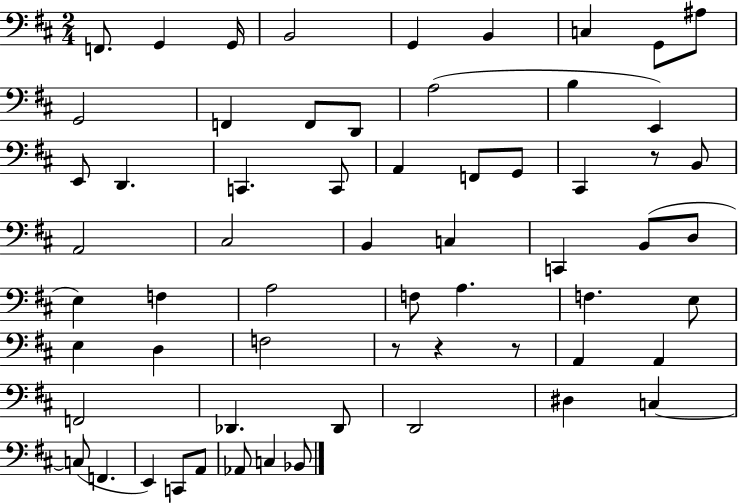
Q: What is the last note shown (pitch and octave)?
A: Bb2